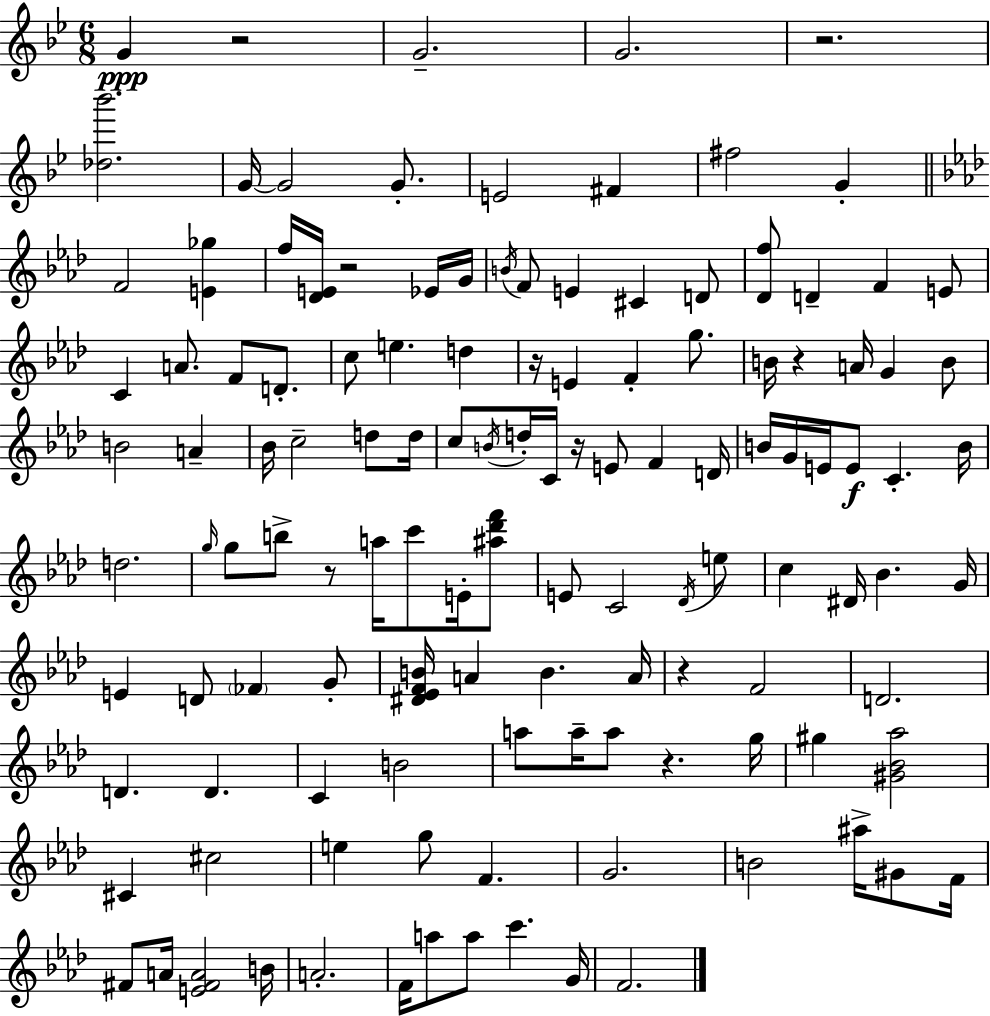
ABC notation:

X:1
T:
M:6/8
L:1/8
K:Bb
!ppp!G2 z4 | !tenuto!G6 | G6 | z6 |
[_db']6 | G/2- G4 .G3/2 | =E4 ^F2 | ^f4 .G2 ||
K:Fm
F4 [=E_g]2 | f/2 [D=E]/2 z4 _E/2 G/2 | {/=B/2} F =E2 ^C2 =D | [Df] !tenuto!=D2 F2 =E |
C2 =A3/2 F .=D3/2 | c =e3 =d2 | z/2 =E2 .F2 g3/2 | =B/2 z2 =A/2 G2 =B |
=B4 !tenuto!=A2 | B/2 !tenuto!c4 =d =d/2 | c {/=B/2} .=d/2 C/2 z/2 =E F2 =D/2 | =B/2 G/2 =E/2 !f!=E .C3 =B/2 |
=d6 | {g/2} g !accent!=b z =a/2 c' .=E/2 [^ad'f'] | =E C4 {/D/2} =e | c2 ^D/2 B3 G/2 |
=E2 =D _F2 .G | [^DEF=B]/2 =A2 =B3 =A/2 | z2 F4 | =D6 |
=D3 =D3 | C2 =B4 | =a !tenuto!=a/2 =a z3 g/2 | ^g2 [^GBa]4 |
^C2 ^c4 | =e2 g F3 | G6 | =B4 !accent!^a/2 ^G F/2 |
^F =A/2 [=E^F=A]4 =B/2 | .=A6 | F/2 =a =a c'3 G/2 | F6 |]